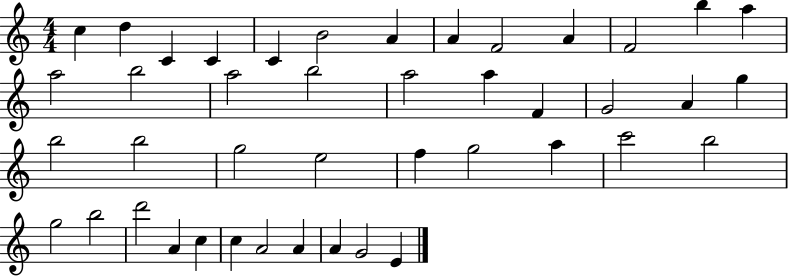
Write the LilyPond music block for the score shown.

{
  \clef treble
  \numericTimeSignature
  \time 4/4
  \key c \major
  c''4 d''4 c'4 c'4 | c'4 b'2 a'4 | a'4 f'2 a'4 | f'2 b''4 a''4 | \break a''2 b''2 | a''2 b''2 | a''2 a''4 f'4 | g'2 a'4 g''4 | \break b''2 b''2 | g''2 e''2 | f''4 g''2 a''4 | c'''2 b''2 | \break g''2 b''2 | d'''2 a'4 c''4 | c''4 a'2 a'4 | a'4 g'2 e'4 | \break \bar "|."
}